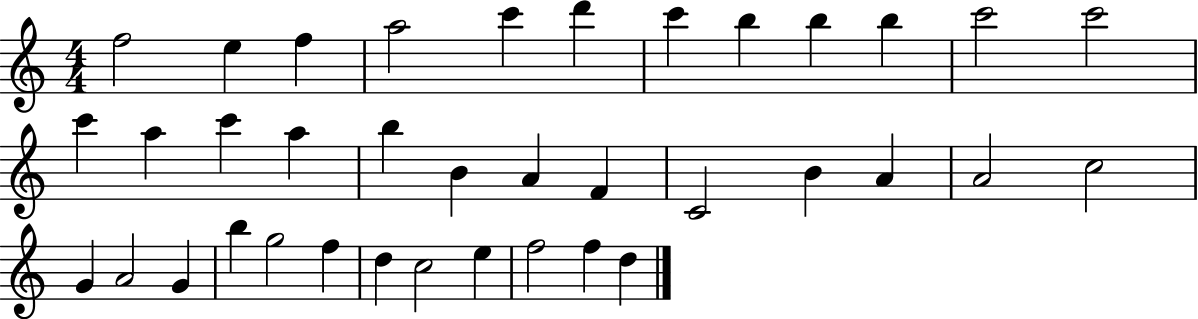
X:1
T:
M:4/4
L:1/8
K:C
f4 e2 f2 | a4 c'2 d'2 | c'2 b2 b2 b2 | c'4 c'4 |
c'2 a2 c'2 a2 | b2 B2 A2 F2 | C4 B2 A2 | A4 c4 |
G2 A4 G2 | b2 g4 f2 | d2 c4 e2 | f4 f2 d2 |]